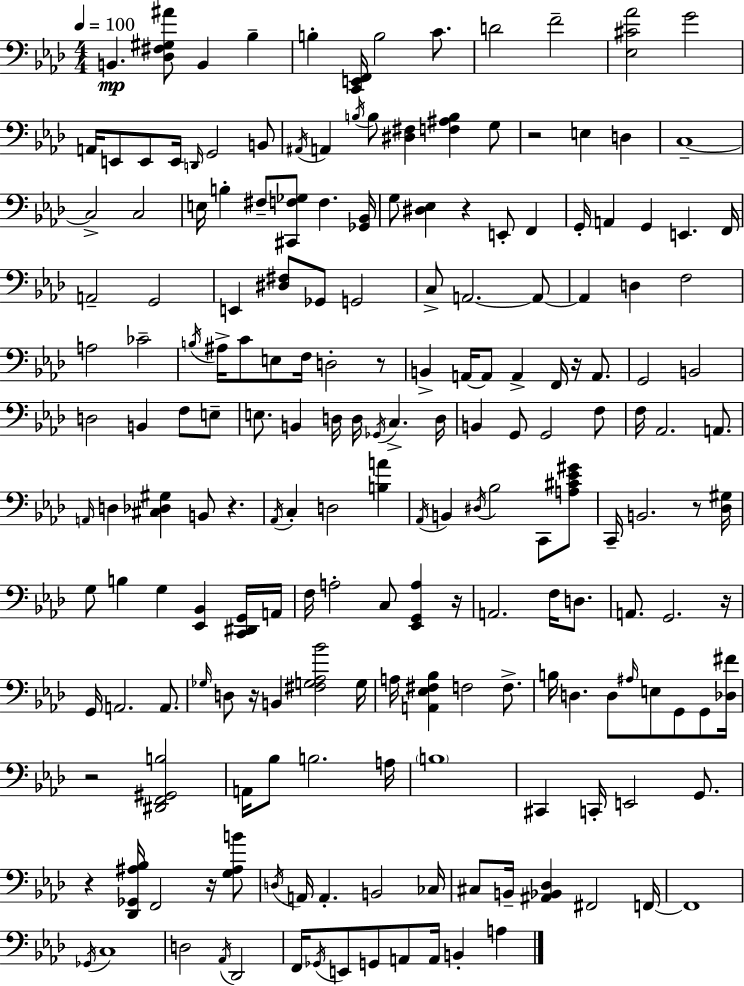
X:1
T:
M:4/4
L:1/8
Q:1/4=100
K:Fm clef=bass
!mp!=B,,3 [D,^F,^G,^A] =B,,2 !tenuto!_B,2 | .=B,2 [C,,=E,,F,,]/2 =B,4 C3/2 | =D4 !tenuto!F4 | [E,^CA]4 G4 |
=A,,/2 =E,, =E,, =E,,/2 {=D,,/2} G,,4 =B,, | {/^A,,/2} =A,,2 {/=B,/2} =B, [^D,^F,]2 [=F,^A,=B,]2 G, | z4 =E,2 =D,2 | !tenuto!C,8- |
!accent!C,4 C,4 | =E,/2 .=B,2 !tenuto!^F, [^C,,=F,_G,] =F,3 [_G,,_B,,]/2 | G, [^D,E,]2 z2 .=E,, F,,2 | .G,,/2 =A,,2 G,,2 =E,,3 F,,/2 |
!tenuto!=A,,4 G,,4 | =E,,2 [^D,^F,] _G,, =G,,4 | !accent!C, =A,,6- =A,,- | =A,,2 =D,2 F,4 |
=A,4 !tenuto!_C4 | {/=B,/2} !accent!^A,/2 C =E, F,/2 .=D,4 z | !accent!=B,,2 =A,,/2- =A,, !accent!=A,,2 F,,/2 z/2 =A,,3/2 | G,,4 =B,,4 |
=D,4 =B,,2 F, !tenuto!=E, | =E,3/2 =B,,2 =D,/2 =D,/2 {/_G,,/2} !accent!C,3 =D,/2 | =B,,2 G,, G,,4 F, | F,/2 A,,6 =A,,3/2 |
{=A,,/2} =D,2 [^C,_D,^G,]2 =B,, z3 | {/A,,/2} .C,2 =D,4 [=B,=A]2 | {/A,,/2} =B,,2 {/^D,/2} _B,4 C,, [=A,^CE^G] | !tenuto!C,,/2 =B,,6 z [D,^G,]/2 |
G, =B,2 G,2 [E,,_B,,]2 [C,,^D,,G,,]/2 =A,,/2 | F,/2 .=A,4 C, [E,,G,,=A,]2 z/2 | =A,,6 F,/2 =D,3/2 | =A,,3/2 G,,6 z/2 |
G,,/2 =A,,6 =A,,3/2 | {_G,/2} =D, z/2 =B,,2 [^F,=G,A,_B]4 =G,/2 | =A,/2 [=A,,E,^F,B,]2 =F,4 !accent!=F,3/2 | =B,/2 =D,3 =D, {^A,/2} =E, G,, G,, [_D,^F]/2 |
z4 [^D,,F,,^G,,=B,]4 | =A,,/2 B, =B,6 =A,/2 | =B,8 | ^C,,2 .=C,,/2 =E,,4 G,,3/2 |
z2 [D,,_G,,^A,B,]/2 F,,4 z/2 [=G,^A,=B] | {/=D,/2} =A,,/2 .=A,,3 =B,,4 _C,/2 | ^C, !tenuto!=B,,/2 [^A,,_B,,D,]2 ^F,,4 =F,,/2- | F,,8 |
{/_G,,/2} C,8 | =D,4 {/A,,/2} _D,,4 | F,,/2 {/_G,,/2} =E,, =G,, =A,, =A,,/2 .=B,,2 =A,2 |]